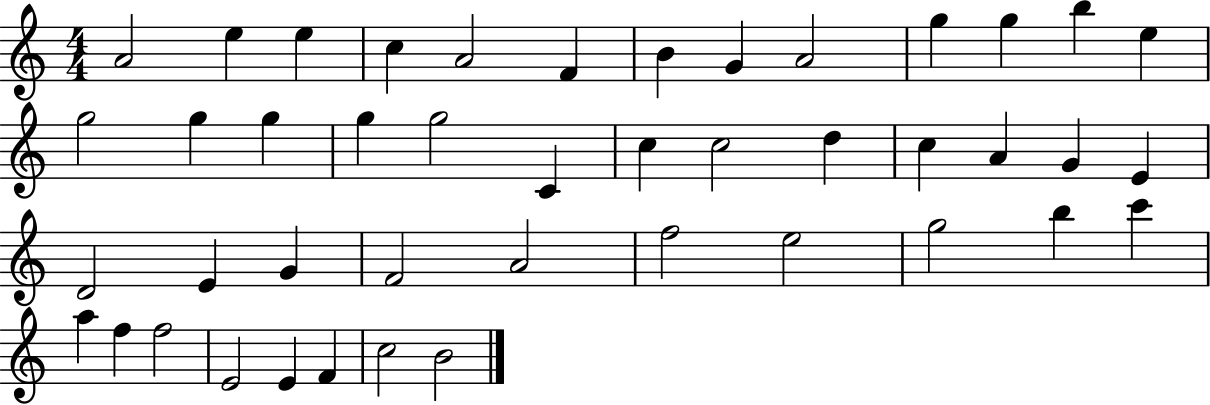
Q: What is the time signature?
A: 4/4